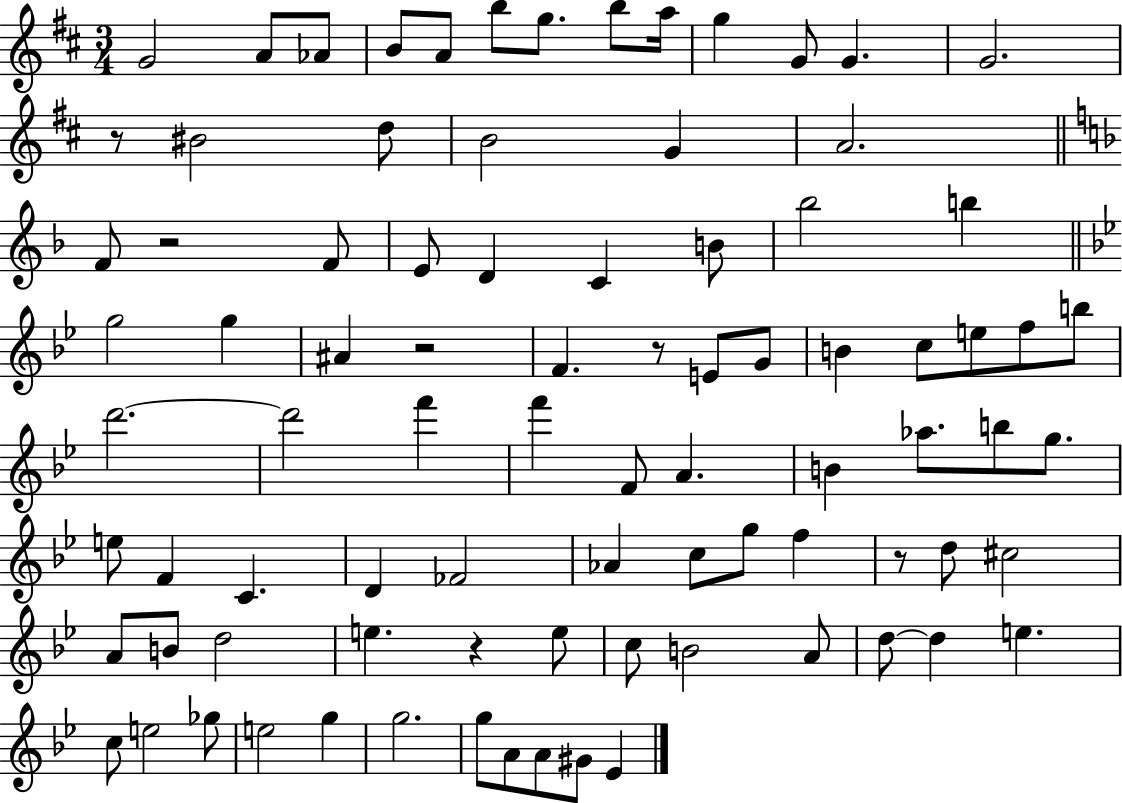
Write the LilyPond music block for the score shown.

{
  \clef treble
  \numericTimeSignature
  \time 3/4
  \key d \major
  g'2 a'8 aes'8 | b'8 a'8 b''8 g''8. b''8 a''16 | g''4 g'8 g'4. | g'2. | \break r8 bis'2 d''8 | b'2 g'4 | a'2. | \bar "||" \break \key f \major f'8 r2 f'8 | e'8 d'4 c'4 b'8 | bes''2 b''4 | \bar "||" \break \key bes \major g''2 g''4 | ais'4 r2 | f'4. r8 e'8 g'8 | b'4 c''8 e''8 f''8 b''8 | \break d'''2.~ | d'''2 f'''4 | f'''4 f'8 a'4. | b'4 aes''8. b''8 g''8. | \break e''8 f'4 c'4. | d'4 fes'2 | aes'4 c''8 g''8 f''4 | r8 d''8 cis''2 | \break a'8 b'8 d''2 | e''4. r4 e''8 | c''8 b'2 a'8 | d''8~ d''4 e''4. | \break c''8 e''2 ges''8 | e''2 g''4 | g''2. | g''8 a'8 a'8 gis'8 ees'4 | \break \bar "|."
}